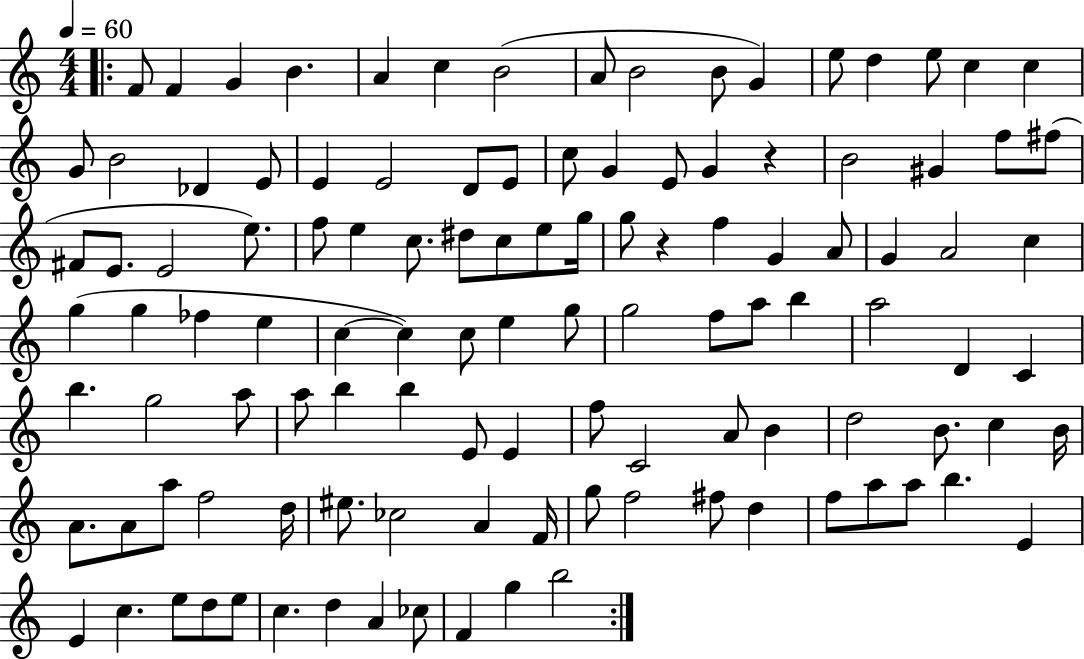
X:1
T:
M:4/4
L:1/8
Q:1/4=60
K:C
|: F F2 G2 B3 | A2 c2 (B4 | A B4 B G2) | e d2 e c2 c2 |
G B4 _D2 E | E2 E4 D E | c G2 E G2 z2 | B4 ^G2 f (^f |
^F E3/2 E4 e3/2) | f e2 c3/2 ^d c e g/2 | g z2 f2 G2 A | G2 A4 c2 |
(g2 g2 _f2 e2 | c2- c2) c e2 g | g4 f a b2 | a4 D2 C2 |
b3 g4 a | a b2 b2 E E2 | f C4 A B2 | d4 B3/2 c2 B/2 |
A3/2 A a f4 d/2 | ^e3/2 _c4 A2 F/2 | g f4 ^f d2 | f a a b3 E2 |
E2 c3 e d e | c3 d2 A2 _c | F2 g2 b4 :|